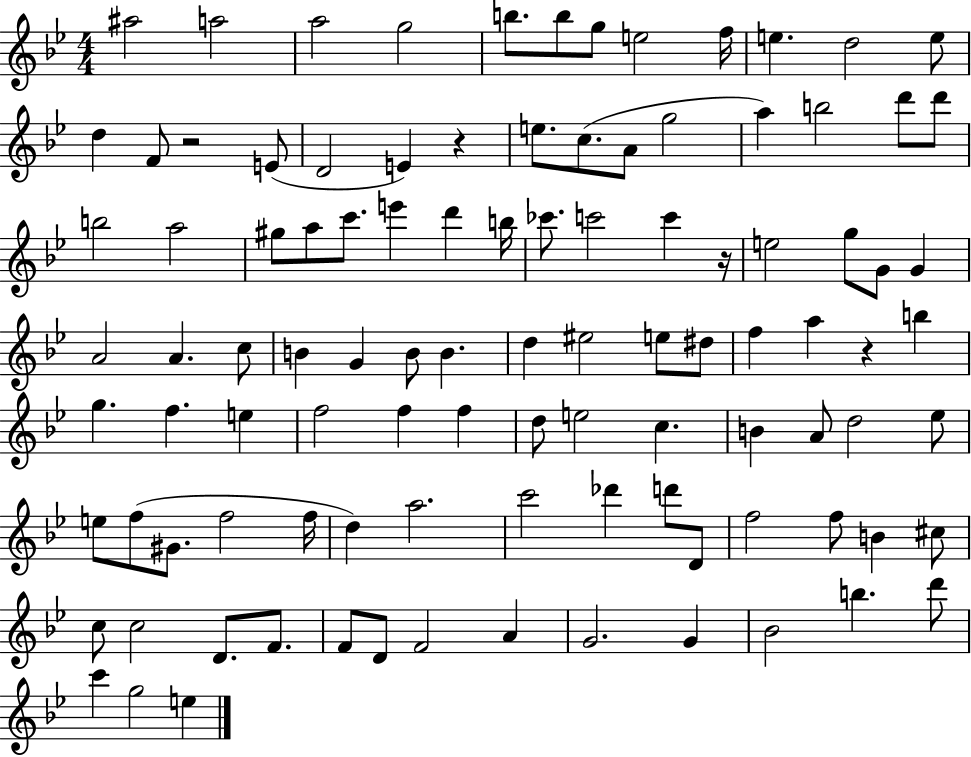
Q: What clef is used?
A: treble